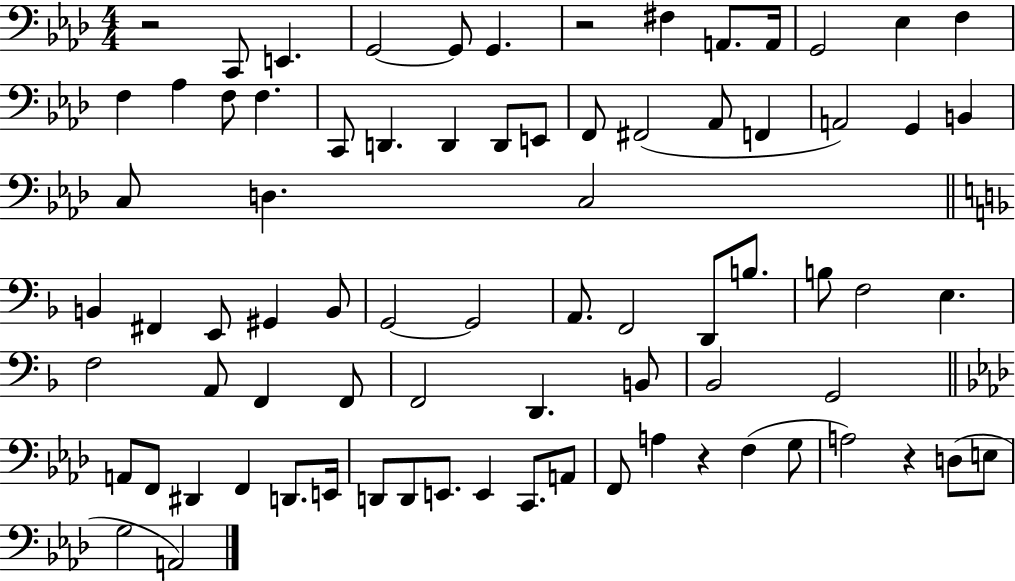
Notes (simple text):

R/h C2/e E2/q. G2/h G2/e G2/q. R/h F#3/q A2/e. A2/s G2/h Eb3/q F3/q F3/q Ab3/q F3/e F3/q. C2/e D2/q. D2/q D2/e E2/e F2/e F#2/h Ab2/e F2/q A2/h G2/q B2/q C3/e D3/q. C3/h B2/q F#2/q E2/e G#2/q B2/e G2/h G2/h A2/e. F2/h D2/e B3/e. B3/e F3/h E3/q. F3/h A2/e F2/q F2/e F2/h D2/q. B2/e Bb2/h G2/h A2/e F2/e D#2/q F2/q D2/e. E2/s D2/e D2/e E2/e. E2/q C2/e. A2/e F2/e A3/q R/q F3/q G3/e A3/h R/q D3/e E3/e G3/h A2/h